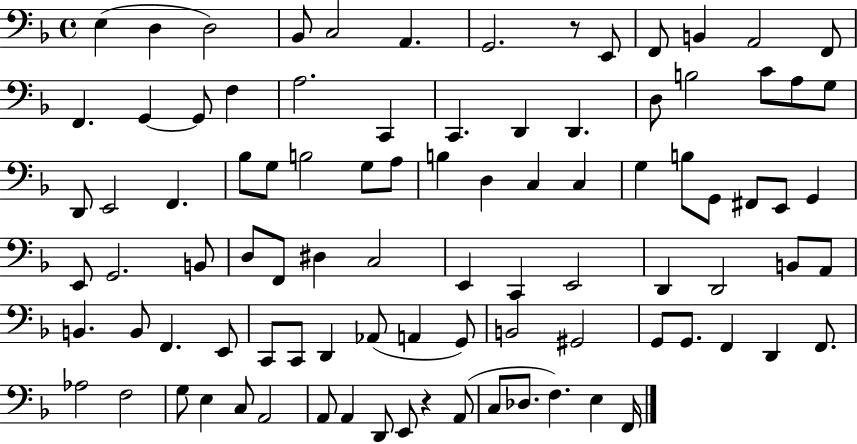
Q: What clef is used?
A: bass